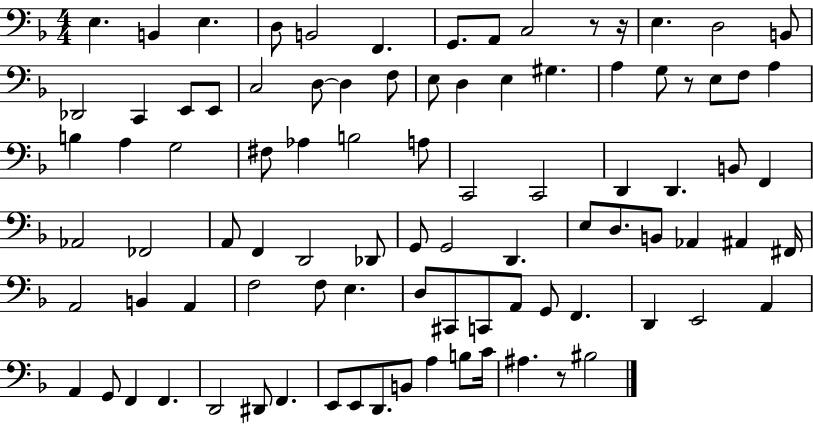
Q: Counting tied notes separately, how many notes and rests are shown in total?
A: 92